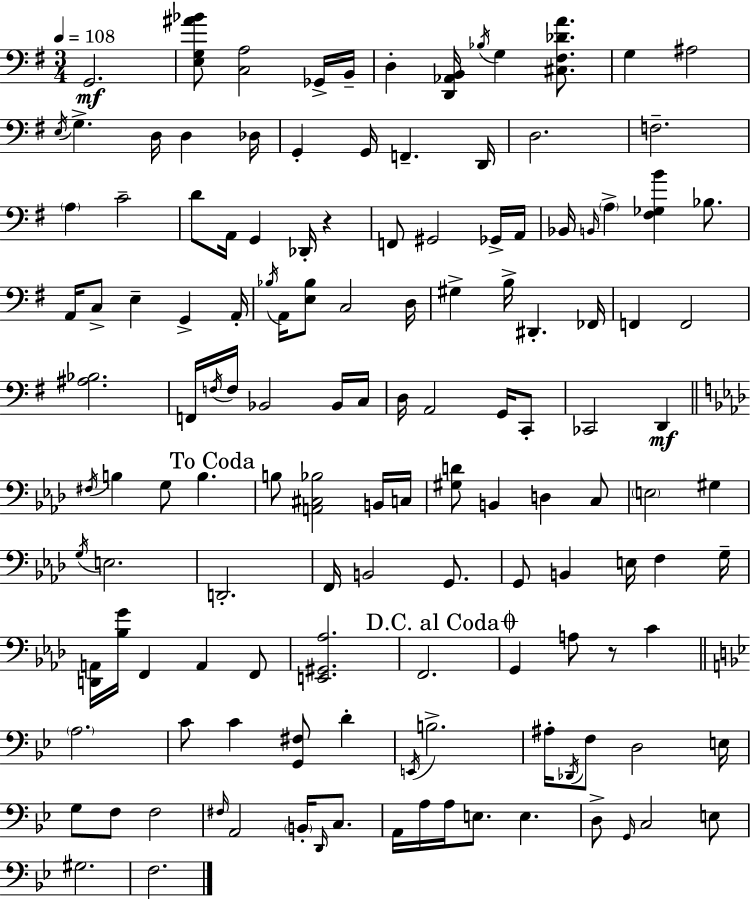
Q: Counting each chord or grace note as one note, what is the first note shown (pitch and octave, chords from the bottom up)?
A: G2